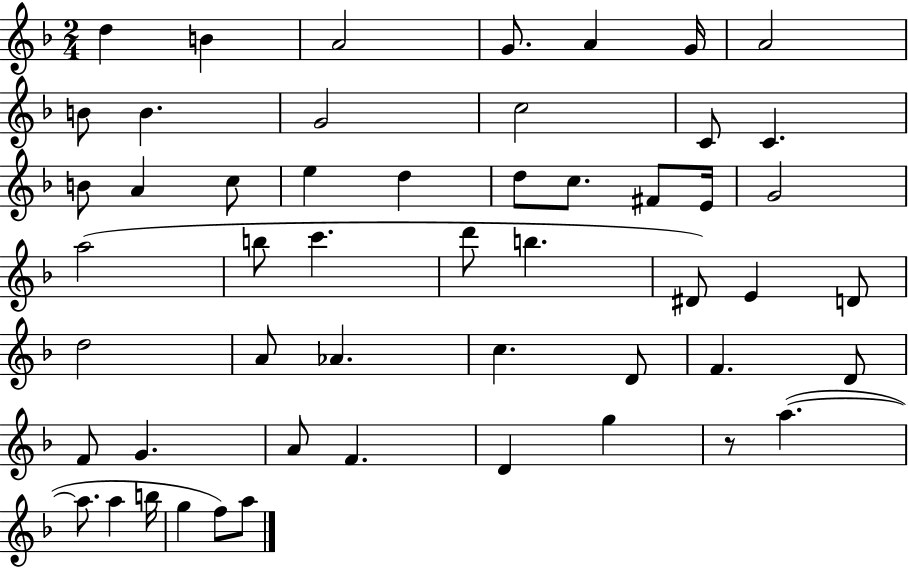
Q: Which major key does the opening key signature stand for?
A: F major